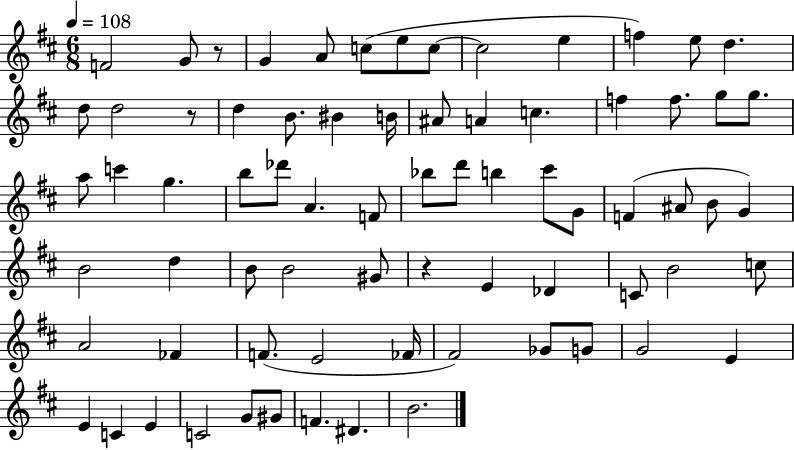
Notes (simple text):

F4/h G4/e R/e G4/q A4/e C5/e E5/e C5/e C5/h E5/q F5/q E5/e D5/q. D5/e D5/h R/e D5/q B4/e. B#4/q B4/s A#4/e A4/q C5/q. F5/q F5/e. G5/e G5/e. A5/e C6/q G5/q. B5/e Db6/e A4/q. F4/e Bb5/e D6/e B5/q C#6/e G4/e F4/q A#4/e B4/e G4/q B4/h D5/q B4/e B4/h G#4/e R/q E4/q Db4/q C4/e B4/h C5/e A4/h Fb4/q F4/e. E4/h Fb4/s F#4/h Gb4/e G4/e G4/h E4/q E4/q C4/q E4/q C4/h G4/e G#4/e F4/q. D#4/q. B4/h.